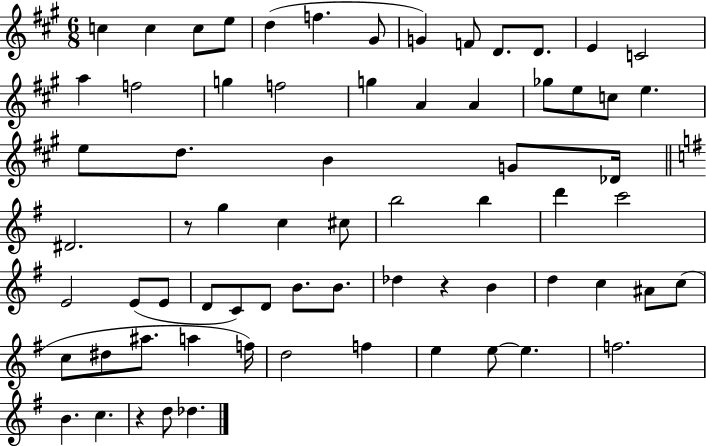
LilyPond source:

{
  \clef treble
  \numericTimeSignature
  \time 6/8
  \key a \major
  c''4 c''4 c''8 e''8 | d''4( f''4. gis'8 | g'4) f'8 d'8. d'8. | e'4 c'2 | \break a''4 f''2 | g''4 f''2 | g''4 a'4 a'4 | ges''8 e''8 c''8 e''4. | \break e''8 d''8. b'4 g'8 des'16 | \bar "||" \break \key e \minor dis'2. | r8 g''4 c''4 cis''8 | b''2 b''4 | d'''4 c'''2 | \break e'2 e'8( e'8 | d'8 c'8) d'8 b'8. b'8. | des''4 r4 b'4 | d''4 c''4 ais'8 c''8( | \break c''8 dis''8 ais''8. a''4 f''16) | d''2 f''4 | e''4 e''8~ e''4. | f''2. | \break b'4. c''4. | r4 d''8 des''4. | \bar "|."
}